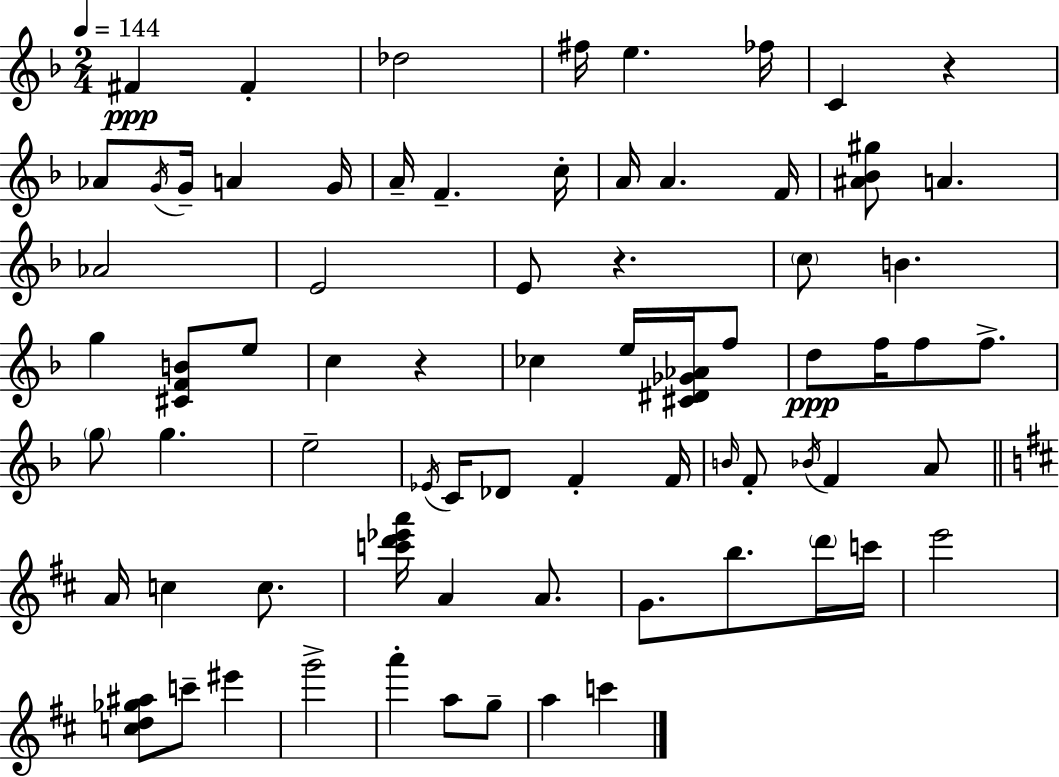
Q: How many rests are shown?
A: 3